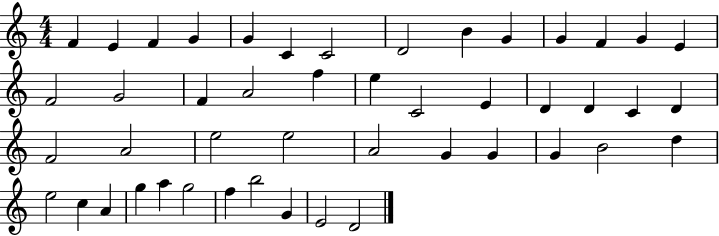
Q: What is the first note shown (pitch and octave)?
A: F4